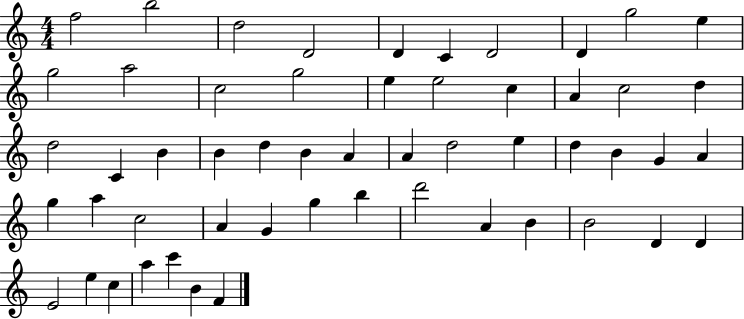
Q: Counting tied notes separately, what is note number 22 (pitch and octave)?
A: C4